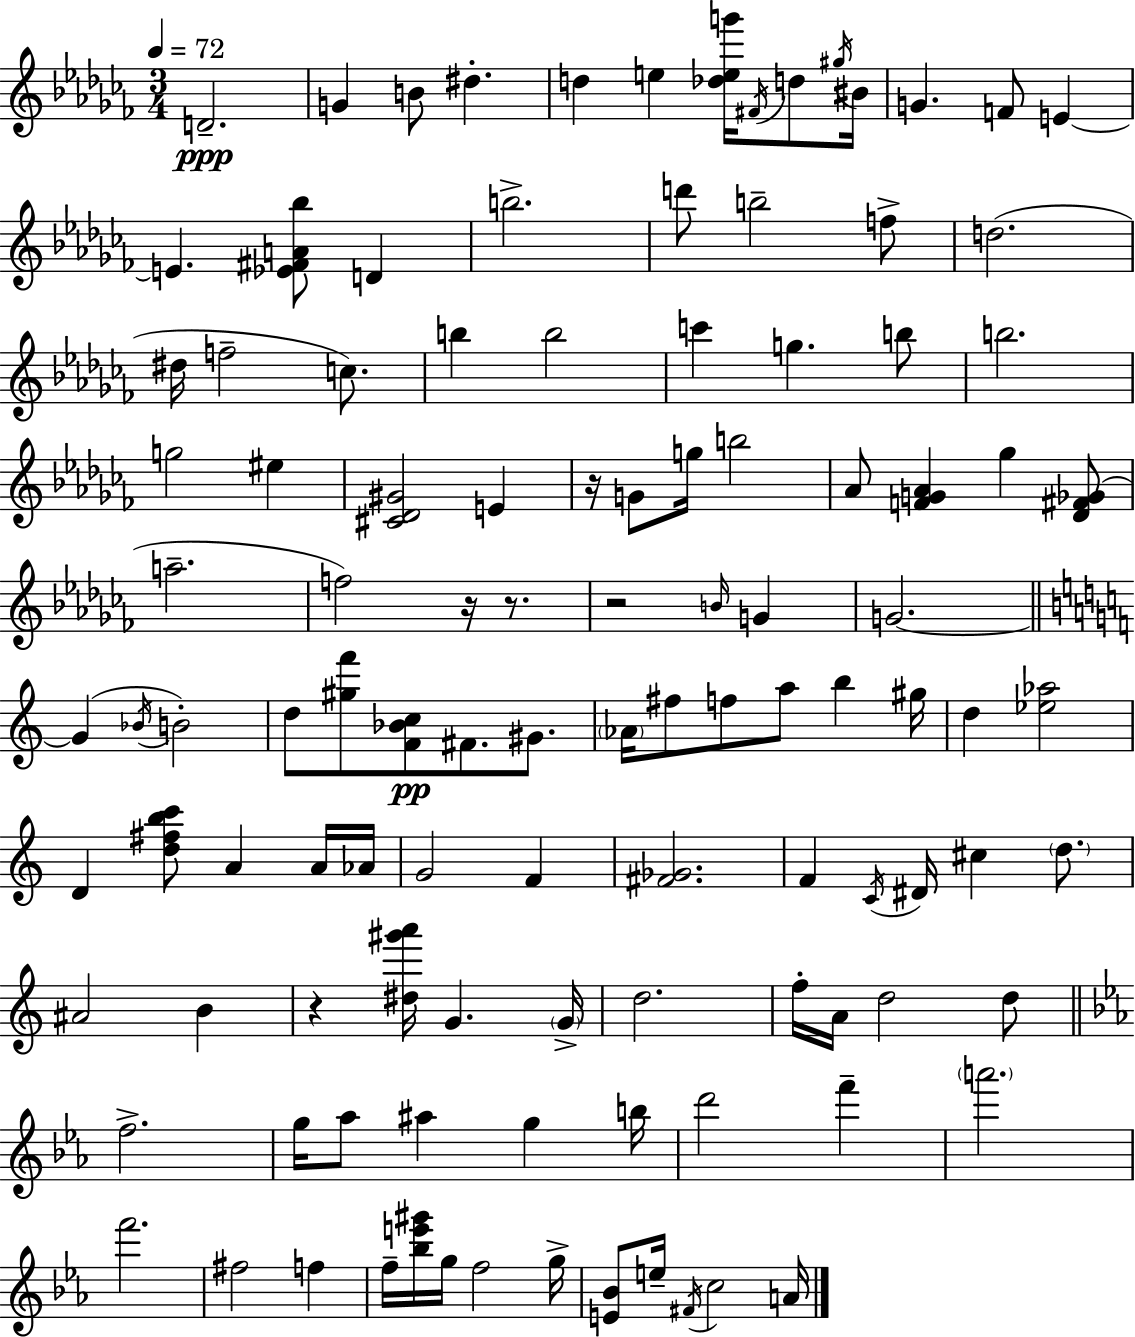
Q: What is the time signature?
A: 3/4